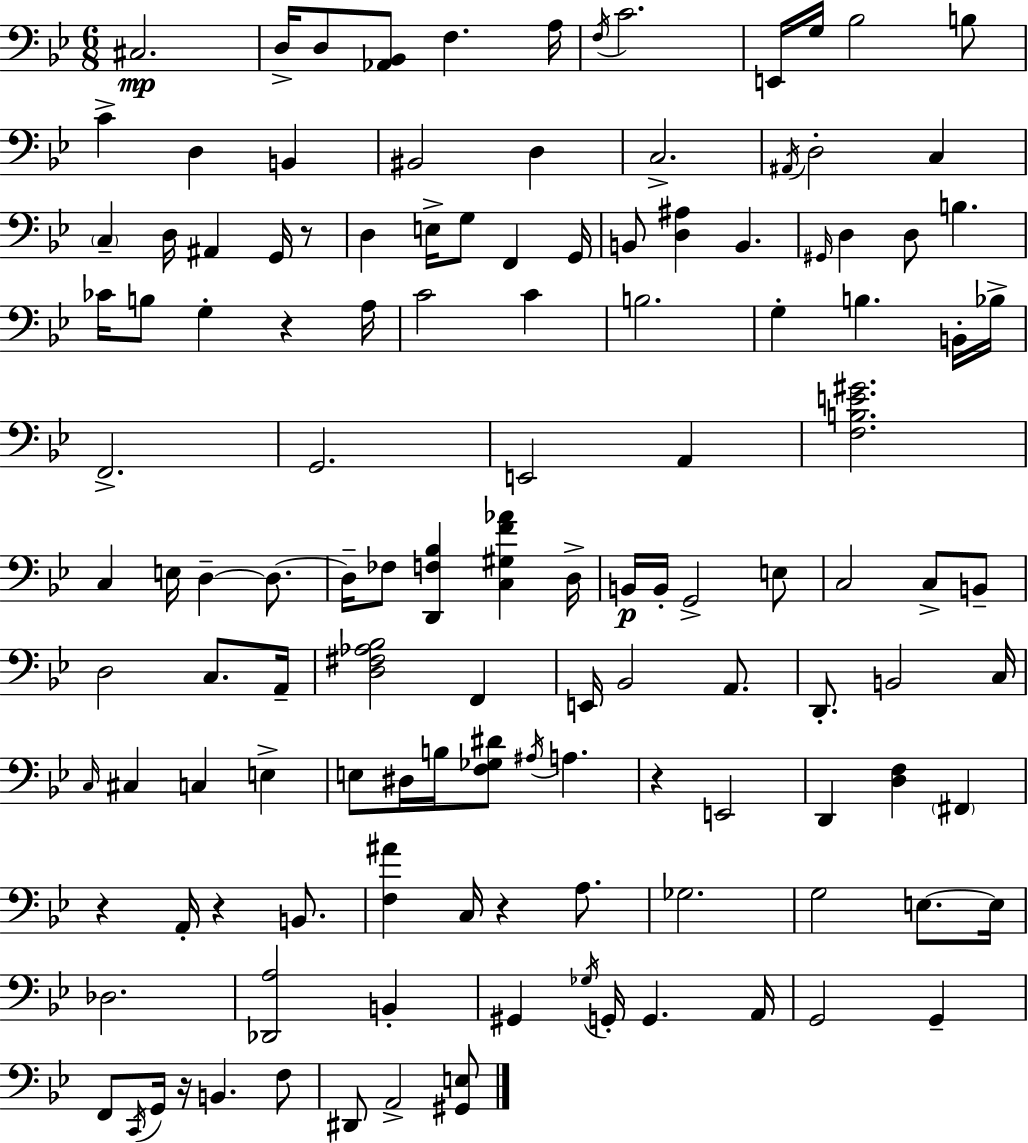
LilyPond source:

{
  \clef bass
  \numericTimeSignature
  \time 6/8
  \key bes \major
  cis2.\mp | d16-> d8 <aes, bes,>8 f4. a16 | \acciaccatura { f16 } c'2. | e,16 g16 bes2 b8 | \break c'4-> d4 b,4 | bis,2 d4 | c2.-> | \acciaccatura { ais,16 } d2-. c4 | \break \parenthesize c4-- d16 ais,4 g,16 r8 | d4 e16-> g8 f,4 g,16 | b,8 <d ais>4 b,4. | \grace { gis,16 } d4 d8 b4. | \break ces'16 b8 g4-. r4 a16 | c'2 c'4 | b2. | g4-. b4. b,16-. bes16-> | \break f,2.-> | g,2. | e,2 a,4 | <f b e' gis'>2. | \break c4 e16 d4--~ d8.~ | d16-- fes8 <d, f bes>4 <c gis f' aes'>4 d16-> | b,16\p b,16-. g,2-> e8 | c2 c8-> b,8-- | \break d2 c8. a,16-- | <d fis aes bes>2 f,4 | e,16 bes,2 a,8. | d,8.-. b,2 c16 | \break \grace { c16 } cis4 c4 e4-> | e8 dis16 b16 <f ges dis'>8 \acciaccatura { ais16 } a4. | r4 e,2 | d,4 <d f>4 \parenthesize fis,4 | \break r4 a,16-. r4 b,8. | <f ais'>4 c16 r4 a8. | ges2. | g2 e8.~ e16 | \break des2. | <des, a>2 b,4-. | gis,4 \acciaccatura { ges16 } g,16-. g,4. a,16 | g,2 g,4-- | \break f,8 \acciaccatura { c,16 } g,16 r16 b,4. f8 | dis,8 a,2-> <gis, e>8 | \bar "|."
}